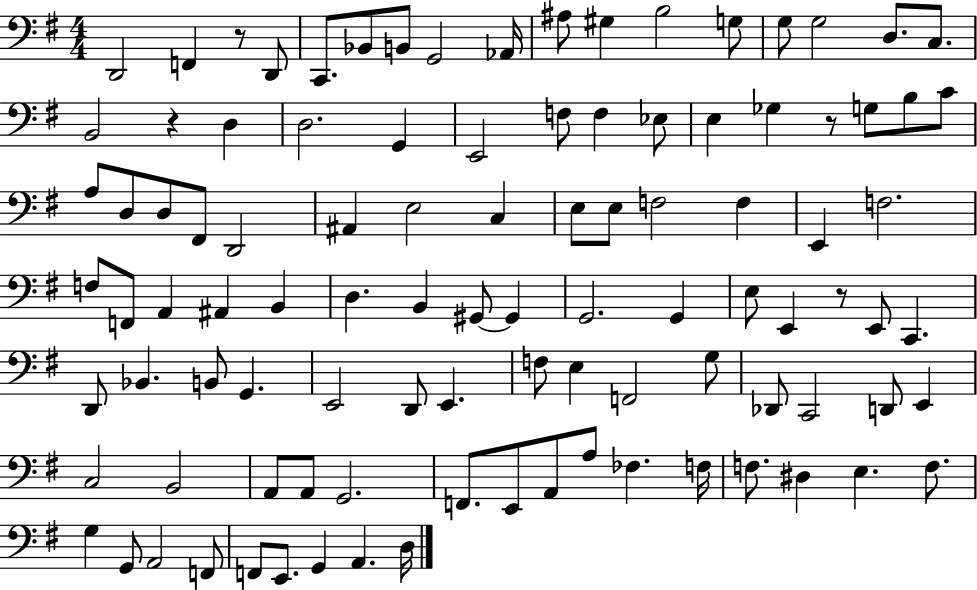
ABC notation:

X:1
T:
M:4/4
L:1/8
K:G clef=bass
D,,4 =F,,2 z D,, | C,,3/2 _B,, =B,, G,,4 _A,,/2 | ^A, ^G,2 B,4 =G, | G, G,4 D,3/2 C,3/2 |
B,,4 z2 D,2 | D,6 G,,2 | E,,4 =F, =F,2 _E, | E,2 _G,2 z =G, B, C |
A, D, D, F,, D,,4 | ^A,,2 E,4 C,2 | E, E, =F,4 =F,2 | E,,2 =F,6 |
=F, =F,, A,,2 ^A,,2 B,,2 | D,3 B,,2 ^G,,- ^G,,2 | G,,6 G,,2 | E, E,,2 z E,, C,,3 |
D,, _B,,3 =B,, G,,3 | E,,4 D,, E,,3 | =F, E,2 =F,,4 G, | _D,, C,,4 =D,, E,,2 |
C,4 B,,4 | A,, A,, G,,6 | =F,,3/2 E,, A,, A, _F,3 =F,/2 | =F,3/2 ^D,2 E,3 =F,3/2 |
G,2 G,, A,,4 =F,, | =F,, E,,3/2 G,,2 A,,3 D,/2 |]